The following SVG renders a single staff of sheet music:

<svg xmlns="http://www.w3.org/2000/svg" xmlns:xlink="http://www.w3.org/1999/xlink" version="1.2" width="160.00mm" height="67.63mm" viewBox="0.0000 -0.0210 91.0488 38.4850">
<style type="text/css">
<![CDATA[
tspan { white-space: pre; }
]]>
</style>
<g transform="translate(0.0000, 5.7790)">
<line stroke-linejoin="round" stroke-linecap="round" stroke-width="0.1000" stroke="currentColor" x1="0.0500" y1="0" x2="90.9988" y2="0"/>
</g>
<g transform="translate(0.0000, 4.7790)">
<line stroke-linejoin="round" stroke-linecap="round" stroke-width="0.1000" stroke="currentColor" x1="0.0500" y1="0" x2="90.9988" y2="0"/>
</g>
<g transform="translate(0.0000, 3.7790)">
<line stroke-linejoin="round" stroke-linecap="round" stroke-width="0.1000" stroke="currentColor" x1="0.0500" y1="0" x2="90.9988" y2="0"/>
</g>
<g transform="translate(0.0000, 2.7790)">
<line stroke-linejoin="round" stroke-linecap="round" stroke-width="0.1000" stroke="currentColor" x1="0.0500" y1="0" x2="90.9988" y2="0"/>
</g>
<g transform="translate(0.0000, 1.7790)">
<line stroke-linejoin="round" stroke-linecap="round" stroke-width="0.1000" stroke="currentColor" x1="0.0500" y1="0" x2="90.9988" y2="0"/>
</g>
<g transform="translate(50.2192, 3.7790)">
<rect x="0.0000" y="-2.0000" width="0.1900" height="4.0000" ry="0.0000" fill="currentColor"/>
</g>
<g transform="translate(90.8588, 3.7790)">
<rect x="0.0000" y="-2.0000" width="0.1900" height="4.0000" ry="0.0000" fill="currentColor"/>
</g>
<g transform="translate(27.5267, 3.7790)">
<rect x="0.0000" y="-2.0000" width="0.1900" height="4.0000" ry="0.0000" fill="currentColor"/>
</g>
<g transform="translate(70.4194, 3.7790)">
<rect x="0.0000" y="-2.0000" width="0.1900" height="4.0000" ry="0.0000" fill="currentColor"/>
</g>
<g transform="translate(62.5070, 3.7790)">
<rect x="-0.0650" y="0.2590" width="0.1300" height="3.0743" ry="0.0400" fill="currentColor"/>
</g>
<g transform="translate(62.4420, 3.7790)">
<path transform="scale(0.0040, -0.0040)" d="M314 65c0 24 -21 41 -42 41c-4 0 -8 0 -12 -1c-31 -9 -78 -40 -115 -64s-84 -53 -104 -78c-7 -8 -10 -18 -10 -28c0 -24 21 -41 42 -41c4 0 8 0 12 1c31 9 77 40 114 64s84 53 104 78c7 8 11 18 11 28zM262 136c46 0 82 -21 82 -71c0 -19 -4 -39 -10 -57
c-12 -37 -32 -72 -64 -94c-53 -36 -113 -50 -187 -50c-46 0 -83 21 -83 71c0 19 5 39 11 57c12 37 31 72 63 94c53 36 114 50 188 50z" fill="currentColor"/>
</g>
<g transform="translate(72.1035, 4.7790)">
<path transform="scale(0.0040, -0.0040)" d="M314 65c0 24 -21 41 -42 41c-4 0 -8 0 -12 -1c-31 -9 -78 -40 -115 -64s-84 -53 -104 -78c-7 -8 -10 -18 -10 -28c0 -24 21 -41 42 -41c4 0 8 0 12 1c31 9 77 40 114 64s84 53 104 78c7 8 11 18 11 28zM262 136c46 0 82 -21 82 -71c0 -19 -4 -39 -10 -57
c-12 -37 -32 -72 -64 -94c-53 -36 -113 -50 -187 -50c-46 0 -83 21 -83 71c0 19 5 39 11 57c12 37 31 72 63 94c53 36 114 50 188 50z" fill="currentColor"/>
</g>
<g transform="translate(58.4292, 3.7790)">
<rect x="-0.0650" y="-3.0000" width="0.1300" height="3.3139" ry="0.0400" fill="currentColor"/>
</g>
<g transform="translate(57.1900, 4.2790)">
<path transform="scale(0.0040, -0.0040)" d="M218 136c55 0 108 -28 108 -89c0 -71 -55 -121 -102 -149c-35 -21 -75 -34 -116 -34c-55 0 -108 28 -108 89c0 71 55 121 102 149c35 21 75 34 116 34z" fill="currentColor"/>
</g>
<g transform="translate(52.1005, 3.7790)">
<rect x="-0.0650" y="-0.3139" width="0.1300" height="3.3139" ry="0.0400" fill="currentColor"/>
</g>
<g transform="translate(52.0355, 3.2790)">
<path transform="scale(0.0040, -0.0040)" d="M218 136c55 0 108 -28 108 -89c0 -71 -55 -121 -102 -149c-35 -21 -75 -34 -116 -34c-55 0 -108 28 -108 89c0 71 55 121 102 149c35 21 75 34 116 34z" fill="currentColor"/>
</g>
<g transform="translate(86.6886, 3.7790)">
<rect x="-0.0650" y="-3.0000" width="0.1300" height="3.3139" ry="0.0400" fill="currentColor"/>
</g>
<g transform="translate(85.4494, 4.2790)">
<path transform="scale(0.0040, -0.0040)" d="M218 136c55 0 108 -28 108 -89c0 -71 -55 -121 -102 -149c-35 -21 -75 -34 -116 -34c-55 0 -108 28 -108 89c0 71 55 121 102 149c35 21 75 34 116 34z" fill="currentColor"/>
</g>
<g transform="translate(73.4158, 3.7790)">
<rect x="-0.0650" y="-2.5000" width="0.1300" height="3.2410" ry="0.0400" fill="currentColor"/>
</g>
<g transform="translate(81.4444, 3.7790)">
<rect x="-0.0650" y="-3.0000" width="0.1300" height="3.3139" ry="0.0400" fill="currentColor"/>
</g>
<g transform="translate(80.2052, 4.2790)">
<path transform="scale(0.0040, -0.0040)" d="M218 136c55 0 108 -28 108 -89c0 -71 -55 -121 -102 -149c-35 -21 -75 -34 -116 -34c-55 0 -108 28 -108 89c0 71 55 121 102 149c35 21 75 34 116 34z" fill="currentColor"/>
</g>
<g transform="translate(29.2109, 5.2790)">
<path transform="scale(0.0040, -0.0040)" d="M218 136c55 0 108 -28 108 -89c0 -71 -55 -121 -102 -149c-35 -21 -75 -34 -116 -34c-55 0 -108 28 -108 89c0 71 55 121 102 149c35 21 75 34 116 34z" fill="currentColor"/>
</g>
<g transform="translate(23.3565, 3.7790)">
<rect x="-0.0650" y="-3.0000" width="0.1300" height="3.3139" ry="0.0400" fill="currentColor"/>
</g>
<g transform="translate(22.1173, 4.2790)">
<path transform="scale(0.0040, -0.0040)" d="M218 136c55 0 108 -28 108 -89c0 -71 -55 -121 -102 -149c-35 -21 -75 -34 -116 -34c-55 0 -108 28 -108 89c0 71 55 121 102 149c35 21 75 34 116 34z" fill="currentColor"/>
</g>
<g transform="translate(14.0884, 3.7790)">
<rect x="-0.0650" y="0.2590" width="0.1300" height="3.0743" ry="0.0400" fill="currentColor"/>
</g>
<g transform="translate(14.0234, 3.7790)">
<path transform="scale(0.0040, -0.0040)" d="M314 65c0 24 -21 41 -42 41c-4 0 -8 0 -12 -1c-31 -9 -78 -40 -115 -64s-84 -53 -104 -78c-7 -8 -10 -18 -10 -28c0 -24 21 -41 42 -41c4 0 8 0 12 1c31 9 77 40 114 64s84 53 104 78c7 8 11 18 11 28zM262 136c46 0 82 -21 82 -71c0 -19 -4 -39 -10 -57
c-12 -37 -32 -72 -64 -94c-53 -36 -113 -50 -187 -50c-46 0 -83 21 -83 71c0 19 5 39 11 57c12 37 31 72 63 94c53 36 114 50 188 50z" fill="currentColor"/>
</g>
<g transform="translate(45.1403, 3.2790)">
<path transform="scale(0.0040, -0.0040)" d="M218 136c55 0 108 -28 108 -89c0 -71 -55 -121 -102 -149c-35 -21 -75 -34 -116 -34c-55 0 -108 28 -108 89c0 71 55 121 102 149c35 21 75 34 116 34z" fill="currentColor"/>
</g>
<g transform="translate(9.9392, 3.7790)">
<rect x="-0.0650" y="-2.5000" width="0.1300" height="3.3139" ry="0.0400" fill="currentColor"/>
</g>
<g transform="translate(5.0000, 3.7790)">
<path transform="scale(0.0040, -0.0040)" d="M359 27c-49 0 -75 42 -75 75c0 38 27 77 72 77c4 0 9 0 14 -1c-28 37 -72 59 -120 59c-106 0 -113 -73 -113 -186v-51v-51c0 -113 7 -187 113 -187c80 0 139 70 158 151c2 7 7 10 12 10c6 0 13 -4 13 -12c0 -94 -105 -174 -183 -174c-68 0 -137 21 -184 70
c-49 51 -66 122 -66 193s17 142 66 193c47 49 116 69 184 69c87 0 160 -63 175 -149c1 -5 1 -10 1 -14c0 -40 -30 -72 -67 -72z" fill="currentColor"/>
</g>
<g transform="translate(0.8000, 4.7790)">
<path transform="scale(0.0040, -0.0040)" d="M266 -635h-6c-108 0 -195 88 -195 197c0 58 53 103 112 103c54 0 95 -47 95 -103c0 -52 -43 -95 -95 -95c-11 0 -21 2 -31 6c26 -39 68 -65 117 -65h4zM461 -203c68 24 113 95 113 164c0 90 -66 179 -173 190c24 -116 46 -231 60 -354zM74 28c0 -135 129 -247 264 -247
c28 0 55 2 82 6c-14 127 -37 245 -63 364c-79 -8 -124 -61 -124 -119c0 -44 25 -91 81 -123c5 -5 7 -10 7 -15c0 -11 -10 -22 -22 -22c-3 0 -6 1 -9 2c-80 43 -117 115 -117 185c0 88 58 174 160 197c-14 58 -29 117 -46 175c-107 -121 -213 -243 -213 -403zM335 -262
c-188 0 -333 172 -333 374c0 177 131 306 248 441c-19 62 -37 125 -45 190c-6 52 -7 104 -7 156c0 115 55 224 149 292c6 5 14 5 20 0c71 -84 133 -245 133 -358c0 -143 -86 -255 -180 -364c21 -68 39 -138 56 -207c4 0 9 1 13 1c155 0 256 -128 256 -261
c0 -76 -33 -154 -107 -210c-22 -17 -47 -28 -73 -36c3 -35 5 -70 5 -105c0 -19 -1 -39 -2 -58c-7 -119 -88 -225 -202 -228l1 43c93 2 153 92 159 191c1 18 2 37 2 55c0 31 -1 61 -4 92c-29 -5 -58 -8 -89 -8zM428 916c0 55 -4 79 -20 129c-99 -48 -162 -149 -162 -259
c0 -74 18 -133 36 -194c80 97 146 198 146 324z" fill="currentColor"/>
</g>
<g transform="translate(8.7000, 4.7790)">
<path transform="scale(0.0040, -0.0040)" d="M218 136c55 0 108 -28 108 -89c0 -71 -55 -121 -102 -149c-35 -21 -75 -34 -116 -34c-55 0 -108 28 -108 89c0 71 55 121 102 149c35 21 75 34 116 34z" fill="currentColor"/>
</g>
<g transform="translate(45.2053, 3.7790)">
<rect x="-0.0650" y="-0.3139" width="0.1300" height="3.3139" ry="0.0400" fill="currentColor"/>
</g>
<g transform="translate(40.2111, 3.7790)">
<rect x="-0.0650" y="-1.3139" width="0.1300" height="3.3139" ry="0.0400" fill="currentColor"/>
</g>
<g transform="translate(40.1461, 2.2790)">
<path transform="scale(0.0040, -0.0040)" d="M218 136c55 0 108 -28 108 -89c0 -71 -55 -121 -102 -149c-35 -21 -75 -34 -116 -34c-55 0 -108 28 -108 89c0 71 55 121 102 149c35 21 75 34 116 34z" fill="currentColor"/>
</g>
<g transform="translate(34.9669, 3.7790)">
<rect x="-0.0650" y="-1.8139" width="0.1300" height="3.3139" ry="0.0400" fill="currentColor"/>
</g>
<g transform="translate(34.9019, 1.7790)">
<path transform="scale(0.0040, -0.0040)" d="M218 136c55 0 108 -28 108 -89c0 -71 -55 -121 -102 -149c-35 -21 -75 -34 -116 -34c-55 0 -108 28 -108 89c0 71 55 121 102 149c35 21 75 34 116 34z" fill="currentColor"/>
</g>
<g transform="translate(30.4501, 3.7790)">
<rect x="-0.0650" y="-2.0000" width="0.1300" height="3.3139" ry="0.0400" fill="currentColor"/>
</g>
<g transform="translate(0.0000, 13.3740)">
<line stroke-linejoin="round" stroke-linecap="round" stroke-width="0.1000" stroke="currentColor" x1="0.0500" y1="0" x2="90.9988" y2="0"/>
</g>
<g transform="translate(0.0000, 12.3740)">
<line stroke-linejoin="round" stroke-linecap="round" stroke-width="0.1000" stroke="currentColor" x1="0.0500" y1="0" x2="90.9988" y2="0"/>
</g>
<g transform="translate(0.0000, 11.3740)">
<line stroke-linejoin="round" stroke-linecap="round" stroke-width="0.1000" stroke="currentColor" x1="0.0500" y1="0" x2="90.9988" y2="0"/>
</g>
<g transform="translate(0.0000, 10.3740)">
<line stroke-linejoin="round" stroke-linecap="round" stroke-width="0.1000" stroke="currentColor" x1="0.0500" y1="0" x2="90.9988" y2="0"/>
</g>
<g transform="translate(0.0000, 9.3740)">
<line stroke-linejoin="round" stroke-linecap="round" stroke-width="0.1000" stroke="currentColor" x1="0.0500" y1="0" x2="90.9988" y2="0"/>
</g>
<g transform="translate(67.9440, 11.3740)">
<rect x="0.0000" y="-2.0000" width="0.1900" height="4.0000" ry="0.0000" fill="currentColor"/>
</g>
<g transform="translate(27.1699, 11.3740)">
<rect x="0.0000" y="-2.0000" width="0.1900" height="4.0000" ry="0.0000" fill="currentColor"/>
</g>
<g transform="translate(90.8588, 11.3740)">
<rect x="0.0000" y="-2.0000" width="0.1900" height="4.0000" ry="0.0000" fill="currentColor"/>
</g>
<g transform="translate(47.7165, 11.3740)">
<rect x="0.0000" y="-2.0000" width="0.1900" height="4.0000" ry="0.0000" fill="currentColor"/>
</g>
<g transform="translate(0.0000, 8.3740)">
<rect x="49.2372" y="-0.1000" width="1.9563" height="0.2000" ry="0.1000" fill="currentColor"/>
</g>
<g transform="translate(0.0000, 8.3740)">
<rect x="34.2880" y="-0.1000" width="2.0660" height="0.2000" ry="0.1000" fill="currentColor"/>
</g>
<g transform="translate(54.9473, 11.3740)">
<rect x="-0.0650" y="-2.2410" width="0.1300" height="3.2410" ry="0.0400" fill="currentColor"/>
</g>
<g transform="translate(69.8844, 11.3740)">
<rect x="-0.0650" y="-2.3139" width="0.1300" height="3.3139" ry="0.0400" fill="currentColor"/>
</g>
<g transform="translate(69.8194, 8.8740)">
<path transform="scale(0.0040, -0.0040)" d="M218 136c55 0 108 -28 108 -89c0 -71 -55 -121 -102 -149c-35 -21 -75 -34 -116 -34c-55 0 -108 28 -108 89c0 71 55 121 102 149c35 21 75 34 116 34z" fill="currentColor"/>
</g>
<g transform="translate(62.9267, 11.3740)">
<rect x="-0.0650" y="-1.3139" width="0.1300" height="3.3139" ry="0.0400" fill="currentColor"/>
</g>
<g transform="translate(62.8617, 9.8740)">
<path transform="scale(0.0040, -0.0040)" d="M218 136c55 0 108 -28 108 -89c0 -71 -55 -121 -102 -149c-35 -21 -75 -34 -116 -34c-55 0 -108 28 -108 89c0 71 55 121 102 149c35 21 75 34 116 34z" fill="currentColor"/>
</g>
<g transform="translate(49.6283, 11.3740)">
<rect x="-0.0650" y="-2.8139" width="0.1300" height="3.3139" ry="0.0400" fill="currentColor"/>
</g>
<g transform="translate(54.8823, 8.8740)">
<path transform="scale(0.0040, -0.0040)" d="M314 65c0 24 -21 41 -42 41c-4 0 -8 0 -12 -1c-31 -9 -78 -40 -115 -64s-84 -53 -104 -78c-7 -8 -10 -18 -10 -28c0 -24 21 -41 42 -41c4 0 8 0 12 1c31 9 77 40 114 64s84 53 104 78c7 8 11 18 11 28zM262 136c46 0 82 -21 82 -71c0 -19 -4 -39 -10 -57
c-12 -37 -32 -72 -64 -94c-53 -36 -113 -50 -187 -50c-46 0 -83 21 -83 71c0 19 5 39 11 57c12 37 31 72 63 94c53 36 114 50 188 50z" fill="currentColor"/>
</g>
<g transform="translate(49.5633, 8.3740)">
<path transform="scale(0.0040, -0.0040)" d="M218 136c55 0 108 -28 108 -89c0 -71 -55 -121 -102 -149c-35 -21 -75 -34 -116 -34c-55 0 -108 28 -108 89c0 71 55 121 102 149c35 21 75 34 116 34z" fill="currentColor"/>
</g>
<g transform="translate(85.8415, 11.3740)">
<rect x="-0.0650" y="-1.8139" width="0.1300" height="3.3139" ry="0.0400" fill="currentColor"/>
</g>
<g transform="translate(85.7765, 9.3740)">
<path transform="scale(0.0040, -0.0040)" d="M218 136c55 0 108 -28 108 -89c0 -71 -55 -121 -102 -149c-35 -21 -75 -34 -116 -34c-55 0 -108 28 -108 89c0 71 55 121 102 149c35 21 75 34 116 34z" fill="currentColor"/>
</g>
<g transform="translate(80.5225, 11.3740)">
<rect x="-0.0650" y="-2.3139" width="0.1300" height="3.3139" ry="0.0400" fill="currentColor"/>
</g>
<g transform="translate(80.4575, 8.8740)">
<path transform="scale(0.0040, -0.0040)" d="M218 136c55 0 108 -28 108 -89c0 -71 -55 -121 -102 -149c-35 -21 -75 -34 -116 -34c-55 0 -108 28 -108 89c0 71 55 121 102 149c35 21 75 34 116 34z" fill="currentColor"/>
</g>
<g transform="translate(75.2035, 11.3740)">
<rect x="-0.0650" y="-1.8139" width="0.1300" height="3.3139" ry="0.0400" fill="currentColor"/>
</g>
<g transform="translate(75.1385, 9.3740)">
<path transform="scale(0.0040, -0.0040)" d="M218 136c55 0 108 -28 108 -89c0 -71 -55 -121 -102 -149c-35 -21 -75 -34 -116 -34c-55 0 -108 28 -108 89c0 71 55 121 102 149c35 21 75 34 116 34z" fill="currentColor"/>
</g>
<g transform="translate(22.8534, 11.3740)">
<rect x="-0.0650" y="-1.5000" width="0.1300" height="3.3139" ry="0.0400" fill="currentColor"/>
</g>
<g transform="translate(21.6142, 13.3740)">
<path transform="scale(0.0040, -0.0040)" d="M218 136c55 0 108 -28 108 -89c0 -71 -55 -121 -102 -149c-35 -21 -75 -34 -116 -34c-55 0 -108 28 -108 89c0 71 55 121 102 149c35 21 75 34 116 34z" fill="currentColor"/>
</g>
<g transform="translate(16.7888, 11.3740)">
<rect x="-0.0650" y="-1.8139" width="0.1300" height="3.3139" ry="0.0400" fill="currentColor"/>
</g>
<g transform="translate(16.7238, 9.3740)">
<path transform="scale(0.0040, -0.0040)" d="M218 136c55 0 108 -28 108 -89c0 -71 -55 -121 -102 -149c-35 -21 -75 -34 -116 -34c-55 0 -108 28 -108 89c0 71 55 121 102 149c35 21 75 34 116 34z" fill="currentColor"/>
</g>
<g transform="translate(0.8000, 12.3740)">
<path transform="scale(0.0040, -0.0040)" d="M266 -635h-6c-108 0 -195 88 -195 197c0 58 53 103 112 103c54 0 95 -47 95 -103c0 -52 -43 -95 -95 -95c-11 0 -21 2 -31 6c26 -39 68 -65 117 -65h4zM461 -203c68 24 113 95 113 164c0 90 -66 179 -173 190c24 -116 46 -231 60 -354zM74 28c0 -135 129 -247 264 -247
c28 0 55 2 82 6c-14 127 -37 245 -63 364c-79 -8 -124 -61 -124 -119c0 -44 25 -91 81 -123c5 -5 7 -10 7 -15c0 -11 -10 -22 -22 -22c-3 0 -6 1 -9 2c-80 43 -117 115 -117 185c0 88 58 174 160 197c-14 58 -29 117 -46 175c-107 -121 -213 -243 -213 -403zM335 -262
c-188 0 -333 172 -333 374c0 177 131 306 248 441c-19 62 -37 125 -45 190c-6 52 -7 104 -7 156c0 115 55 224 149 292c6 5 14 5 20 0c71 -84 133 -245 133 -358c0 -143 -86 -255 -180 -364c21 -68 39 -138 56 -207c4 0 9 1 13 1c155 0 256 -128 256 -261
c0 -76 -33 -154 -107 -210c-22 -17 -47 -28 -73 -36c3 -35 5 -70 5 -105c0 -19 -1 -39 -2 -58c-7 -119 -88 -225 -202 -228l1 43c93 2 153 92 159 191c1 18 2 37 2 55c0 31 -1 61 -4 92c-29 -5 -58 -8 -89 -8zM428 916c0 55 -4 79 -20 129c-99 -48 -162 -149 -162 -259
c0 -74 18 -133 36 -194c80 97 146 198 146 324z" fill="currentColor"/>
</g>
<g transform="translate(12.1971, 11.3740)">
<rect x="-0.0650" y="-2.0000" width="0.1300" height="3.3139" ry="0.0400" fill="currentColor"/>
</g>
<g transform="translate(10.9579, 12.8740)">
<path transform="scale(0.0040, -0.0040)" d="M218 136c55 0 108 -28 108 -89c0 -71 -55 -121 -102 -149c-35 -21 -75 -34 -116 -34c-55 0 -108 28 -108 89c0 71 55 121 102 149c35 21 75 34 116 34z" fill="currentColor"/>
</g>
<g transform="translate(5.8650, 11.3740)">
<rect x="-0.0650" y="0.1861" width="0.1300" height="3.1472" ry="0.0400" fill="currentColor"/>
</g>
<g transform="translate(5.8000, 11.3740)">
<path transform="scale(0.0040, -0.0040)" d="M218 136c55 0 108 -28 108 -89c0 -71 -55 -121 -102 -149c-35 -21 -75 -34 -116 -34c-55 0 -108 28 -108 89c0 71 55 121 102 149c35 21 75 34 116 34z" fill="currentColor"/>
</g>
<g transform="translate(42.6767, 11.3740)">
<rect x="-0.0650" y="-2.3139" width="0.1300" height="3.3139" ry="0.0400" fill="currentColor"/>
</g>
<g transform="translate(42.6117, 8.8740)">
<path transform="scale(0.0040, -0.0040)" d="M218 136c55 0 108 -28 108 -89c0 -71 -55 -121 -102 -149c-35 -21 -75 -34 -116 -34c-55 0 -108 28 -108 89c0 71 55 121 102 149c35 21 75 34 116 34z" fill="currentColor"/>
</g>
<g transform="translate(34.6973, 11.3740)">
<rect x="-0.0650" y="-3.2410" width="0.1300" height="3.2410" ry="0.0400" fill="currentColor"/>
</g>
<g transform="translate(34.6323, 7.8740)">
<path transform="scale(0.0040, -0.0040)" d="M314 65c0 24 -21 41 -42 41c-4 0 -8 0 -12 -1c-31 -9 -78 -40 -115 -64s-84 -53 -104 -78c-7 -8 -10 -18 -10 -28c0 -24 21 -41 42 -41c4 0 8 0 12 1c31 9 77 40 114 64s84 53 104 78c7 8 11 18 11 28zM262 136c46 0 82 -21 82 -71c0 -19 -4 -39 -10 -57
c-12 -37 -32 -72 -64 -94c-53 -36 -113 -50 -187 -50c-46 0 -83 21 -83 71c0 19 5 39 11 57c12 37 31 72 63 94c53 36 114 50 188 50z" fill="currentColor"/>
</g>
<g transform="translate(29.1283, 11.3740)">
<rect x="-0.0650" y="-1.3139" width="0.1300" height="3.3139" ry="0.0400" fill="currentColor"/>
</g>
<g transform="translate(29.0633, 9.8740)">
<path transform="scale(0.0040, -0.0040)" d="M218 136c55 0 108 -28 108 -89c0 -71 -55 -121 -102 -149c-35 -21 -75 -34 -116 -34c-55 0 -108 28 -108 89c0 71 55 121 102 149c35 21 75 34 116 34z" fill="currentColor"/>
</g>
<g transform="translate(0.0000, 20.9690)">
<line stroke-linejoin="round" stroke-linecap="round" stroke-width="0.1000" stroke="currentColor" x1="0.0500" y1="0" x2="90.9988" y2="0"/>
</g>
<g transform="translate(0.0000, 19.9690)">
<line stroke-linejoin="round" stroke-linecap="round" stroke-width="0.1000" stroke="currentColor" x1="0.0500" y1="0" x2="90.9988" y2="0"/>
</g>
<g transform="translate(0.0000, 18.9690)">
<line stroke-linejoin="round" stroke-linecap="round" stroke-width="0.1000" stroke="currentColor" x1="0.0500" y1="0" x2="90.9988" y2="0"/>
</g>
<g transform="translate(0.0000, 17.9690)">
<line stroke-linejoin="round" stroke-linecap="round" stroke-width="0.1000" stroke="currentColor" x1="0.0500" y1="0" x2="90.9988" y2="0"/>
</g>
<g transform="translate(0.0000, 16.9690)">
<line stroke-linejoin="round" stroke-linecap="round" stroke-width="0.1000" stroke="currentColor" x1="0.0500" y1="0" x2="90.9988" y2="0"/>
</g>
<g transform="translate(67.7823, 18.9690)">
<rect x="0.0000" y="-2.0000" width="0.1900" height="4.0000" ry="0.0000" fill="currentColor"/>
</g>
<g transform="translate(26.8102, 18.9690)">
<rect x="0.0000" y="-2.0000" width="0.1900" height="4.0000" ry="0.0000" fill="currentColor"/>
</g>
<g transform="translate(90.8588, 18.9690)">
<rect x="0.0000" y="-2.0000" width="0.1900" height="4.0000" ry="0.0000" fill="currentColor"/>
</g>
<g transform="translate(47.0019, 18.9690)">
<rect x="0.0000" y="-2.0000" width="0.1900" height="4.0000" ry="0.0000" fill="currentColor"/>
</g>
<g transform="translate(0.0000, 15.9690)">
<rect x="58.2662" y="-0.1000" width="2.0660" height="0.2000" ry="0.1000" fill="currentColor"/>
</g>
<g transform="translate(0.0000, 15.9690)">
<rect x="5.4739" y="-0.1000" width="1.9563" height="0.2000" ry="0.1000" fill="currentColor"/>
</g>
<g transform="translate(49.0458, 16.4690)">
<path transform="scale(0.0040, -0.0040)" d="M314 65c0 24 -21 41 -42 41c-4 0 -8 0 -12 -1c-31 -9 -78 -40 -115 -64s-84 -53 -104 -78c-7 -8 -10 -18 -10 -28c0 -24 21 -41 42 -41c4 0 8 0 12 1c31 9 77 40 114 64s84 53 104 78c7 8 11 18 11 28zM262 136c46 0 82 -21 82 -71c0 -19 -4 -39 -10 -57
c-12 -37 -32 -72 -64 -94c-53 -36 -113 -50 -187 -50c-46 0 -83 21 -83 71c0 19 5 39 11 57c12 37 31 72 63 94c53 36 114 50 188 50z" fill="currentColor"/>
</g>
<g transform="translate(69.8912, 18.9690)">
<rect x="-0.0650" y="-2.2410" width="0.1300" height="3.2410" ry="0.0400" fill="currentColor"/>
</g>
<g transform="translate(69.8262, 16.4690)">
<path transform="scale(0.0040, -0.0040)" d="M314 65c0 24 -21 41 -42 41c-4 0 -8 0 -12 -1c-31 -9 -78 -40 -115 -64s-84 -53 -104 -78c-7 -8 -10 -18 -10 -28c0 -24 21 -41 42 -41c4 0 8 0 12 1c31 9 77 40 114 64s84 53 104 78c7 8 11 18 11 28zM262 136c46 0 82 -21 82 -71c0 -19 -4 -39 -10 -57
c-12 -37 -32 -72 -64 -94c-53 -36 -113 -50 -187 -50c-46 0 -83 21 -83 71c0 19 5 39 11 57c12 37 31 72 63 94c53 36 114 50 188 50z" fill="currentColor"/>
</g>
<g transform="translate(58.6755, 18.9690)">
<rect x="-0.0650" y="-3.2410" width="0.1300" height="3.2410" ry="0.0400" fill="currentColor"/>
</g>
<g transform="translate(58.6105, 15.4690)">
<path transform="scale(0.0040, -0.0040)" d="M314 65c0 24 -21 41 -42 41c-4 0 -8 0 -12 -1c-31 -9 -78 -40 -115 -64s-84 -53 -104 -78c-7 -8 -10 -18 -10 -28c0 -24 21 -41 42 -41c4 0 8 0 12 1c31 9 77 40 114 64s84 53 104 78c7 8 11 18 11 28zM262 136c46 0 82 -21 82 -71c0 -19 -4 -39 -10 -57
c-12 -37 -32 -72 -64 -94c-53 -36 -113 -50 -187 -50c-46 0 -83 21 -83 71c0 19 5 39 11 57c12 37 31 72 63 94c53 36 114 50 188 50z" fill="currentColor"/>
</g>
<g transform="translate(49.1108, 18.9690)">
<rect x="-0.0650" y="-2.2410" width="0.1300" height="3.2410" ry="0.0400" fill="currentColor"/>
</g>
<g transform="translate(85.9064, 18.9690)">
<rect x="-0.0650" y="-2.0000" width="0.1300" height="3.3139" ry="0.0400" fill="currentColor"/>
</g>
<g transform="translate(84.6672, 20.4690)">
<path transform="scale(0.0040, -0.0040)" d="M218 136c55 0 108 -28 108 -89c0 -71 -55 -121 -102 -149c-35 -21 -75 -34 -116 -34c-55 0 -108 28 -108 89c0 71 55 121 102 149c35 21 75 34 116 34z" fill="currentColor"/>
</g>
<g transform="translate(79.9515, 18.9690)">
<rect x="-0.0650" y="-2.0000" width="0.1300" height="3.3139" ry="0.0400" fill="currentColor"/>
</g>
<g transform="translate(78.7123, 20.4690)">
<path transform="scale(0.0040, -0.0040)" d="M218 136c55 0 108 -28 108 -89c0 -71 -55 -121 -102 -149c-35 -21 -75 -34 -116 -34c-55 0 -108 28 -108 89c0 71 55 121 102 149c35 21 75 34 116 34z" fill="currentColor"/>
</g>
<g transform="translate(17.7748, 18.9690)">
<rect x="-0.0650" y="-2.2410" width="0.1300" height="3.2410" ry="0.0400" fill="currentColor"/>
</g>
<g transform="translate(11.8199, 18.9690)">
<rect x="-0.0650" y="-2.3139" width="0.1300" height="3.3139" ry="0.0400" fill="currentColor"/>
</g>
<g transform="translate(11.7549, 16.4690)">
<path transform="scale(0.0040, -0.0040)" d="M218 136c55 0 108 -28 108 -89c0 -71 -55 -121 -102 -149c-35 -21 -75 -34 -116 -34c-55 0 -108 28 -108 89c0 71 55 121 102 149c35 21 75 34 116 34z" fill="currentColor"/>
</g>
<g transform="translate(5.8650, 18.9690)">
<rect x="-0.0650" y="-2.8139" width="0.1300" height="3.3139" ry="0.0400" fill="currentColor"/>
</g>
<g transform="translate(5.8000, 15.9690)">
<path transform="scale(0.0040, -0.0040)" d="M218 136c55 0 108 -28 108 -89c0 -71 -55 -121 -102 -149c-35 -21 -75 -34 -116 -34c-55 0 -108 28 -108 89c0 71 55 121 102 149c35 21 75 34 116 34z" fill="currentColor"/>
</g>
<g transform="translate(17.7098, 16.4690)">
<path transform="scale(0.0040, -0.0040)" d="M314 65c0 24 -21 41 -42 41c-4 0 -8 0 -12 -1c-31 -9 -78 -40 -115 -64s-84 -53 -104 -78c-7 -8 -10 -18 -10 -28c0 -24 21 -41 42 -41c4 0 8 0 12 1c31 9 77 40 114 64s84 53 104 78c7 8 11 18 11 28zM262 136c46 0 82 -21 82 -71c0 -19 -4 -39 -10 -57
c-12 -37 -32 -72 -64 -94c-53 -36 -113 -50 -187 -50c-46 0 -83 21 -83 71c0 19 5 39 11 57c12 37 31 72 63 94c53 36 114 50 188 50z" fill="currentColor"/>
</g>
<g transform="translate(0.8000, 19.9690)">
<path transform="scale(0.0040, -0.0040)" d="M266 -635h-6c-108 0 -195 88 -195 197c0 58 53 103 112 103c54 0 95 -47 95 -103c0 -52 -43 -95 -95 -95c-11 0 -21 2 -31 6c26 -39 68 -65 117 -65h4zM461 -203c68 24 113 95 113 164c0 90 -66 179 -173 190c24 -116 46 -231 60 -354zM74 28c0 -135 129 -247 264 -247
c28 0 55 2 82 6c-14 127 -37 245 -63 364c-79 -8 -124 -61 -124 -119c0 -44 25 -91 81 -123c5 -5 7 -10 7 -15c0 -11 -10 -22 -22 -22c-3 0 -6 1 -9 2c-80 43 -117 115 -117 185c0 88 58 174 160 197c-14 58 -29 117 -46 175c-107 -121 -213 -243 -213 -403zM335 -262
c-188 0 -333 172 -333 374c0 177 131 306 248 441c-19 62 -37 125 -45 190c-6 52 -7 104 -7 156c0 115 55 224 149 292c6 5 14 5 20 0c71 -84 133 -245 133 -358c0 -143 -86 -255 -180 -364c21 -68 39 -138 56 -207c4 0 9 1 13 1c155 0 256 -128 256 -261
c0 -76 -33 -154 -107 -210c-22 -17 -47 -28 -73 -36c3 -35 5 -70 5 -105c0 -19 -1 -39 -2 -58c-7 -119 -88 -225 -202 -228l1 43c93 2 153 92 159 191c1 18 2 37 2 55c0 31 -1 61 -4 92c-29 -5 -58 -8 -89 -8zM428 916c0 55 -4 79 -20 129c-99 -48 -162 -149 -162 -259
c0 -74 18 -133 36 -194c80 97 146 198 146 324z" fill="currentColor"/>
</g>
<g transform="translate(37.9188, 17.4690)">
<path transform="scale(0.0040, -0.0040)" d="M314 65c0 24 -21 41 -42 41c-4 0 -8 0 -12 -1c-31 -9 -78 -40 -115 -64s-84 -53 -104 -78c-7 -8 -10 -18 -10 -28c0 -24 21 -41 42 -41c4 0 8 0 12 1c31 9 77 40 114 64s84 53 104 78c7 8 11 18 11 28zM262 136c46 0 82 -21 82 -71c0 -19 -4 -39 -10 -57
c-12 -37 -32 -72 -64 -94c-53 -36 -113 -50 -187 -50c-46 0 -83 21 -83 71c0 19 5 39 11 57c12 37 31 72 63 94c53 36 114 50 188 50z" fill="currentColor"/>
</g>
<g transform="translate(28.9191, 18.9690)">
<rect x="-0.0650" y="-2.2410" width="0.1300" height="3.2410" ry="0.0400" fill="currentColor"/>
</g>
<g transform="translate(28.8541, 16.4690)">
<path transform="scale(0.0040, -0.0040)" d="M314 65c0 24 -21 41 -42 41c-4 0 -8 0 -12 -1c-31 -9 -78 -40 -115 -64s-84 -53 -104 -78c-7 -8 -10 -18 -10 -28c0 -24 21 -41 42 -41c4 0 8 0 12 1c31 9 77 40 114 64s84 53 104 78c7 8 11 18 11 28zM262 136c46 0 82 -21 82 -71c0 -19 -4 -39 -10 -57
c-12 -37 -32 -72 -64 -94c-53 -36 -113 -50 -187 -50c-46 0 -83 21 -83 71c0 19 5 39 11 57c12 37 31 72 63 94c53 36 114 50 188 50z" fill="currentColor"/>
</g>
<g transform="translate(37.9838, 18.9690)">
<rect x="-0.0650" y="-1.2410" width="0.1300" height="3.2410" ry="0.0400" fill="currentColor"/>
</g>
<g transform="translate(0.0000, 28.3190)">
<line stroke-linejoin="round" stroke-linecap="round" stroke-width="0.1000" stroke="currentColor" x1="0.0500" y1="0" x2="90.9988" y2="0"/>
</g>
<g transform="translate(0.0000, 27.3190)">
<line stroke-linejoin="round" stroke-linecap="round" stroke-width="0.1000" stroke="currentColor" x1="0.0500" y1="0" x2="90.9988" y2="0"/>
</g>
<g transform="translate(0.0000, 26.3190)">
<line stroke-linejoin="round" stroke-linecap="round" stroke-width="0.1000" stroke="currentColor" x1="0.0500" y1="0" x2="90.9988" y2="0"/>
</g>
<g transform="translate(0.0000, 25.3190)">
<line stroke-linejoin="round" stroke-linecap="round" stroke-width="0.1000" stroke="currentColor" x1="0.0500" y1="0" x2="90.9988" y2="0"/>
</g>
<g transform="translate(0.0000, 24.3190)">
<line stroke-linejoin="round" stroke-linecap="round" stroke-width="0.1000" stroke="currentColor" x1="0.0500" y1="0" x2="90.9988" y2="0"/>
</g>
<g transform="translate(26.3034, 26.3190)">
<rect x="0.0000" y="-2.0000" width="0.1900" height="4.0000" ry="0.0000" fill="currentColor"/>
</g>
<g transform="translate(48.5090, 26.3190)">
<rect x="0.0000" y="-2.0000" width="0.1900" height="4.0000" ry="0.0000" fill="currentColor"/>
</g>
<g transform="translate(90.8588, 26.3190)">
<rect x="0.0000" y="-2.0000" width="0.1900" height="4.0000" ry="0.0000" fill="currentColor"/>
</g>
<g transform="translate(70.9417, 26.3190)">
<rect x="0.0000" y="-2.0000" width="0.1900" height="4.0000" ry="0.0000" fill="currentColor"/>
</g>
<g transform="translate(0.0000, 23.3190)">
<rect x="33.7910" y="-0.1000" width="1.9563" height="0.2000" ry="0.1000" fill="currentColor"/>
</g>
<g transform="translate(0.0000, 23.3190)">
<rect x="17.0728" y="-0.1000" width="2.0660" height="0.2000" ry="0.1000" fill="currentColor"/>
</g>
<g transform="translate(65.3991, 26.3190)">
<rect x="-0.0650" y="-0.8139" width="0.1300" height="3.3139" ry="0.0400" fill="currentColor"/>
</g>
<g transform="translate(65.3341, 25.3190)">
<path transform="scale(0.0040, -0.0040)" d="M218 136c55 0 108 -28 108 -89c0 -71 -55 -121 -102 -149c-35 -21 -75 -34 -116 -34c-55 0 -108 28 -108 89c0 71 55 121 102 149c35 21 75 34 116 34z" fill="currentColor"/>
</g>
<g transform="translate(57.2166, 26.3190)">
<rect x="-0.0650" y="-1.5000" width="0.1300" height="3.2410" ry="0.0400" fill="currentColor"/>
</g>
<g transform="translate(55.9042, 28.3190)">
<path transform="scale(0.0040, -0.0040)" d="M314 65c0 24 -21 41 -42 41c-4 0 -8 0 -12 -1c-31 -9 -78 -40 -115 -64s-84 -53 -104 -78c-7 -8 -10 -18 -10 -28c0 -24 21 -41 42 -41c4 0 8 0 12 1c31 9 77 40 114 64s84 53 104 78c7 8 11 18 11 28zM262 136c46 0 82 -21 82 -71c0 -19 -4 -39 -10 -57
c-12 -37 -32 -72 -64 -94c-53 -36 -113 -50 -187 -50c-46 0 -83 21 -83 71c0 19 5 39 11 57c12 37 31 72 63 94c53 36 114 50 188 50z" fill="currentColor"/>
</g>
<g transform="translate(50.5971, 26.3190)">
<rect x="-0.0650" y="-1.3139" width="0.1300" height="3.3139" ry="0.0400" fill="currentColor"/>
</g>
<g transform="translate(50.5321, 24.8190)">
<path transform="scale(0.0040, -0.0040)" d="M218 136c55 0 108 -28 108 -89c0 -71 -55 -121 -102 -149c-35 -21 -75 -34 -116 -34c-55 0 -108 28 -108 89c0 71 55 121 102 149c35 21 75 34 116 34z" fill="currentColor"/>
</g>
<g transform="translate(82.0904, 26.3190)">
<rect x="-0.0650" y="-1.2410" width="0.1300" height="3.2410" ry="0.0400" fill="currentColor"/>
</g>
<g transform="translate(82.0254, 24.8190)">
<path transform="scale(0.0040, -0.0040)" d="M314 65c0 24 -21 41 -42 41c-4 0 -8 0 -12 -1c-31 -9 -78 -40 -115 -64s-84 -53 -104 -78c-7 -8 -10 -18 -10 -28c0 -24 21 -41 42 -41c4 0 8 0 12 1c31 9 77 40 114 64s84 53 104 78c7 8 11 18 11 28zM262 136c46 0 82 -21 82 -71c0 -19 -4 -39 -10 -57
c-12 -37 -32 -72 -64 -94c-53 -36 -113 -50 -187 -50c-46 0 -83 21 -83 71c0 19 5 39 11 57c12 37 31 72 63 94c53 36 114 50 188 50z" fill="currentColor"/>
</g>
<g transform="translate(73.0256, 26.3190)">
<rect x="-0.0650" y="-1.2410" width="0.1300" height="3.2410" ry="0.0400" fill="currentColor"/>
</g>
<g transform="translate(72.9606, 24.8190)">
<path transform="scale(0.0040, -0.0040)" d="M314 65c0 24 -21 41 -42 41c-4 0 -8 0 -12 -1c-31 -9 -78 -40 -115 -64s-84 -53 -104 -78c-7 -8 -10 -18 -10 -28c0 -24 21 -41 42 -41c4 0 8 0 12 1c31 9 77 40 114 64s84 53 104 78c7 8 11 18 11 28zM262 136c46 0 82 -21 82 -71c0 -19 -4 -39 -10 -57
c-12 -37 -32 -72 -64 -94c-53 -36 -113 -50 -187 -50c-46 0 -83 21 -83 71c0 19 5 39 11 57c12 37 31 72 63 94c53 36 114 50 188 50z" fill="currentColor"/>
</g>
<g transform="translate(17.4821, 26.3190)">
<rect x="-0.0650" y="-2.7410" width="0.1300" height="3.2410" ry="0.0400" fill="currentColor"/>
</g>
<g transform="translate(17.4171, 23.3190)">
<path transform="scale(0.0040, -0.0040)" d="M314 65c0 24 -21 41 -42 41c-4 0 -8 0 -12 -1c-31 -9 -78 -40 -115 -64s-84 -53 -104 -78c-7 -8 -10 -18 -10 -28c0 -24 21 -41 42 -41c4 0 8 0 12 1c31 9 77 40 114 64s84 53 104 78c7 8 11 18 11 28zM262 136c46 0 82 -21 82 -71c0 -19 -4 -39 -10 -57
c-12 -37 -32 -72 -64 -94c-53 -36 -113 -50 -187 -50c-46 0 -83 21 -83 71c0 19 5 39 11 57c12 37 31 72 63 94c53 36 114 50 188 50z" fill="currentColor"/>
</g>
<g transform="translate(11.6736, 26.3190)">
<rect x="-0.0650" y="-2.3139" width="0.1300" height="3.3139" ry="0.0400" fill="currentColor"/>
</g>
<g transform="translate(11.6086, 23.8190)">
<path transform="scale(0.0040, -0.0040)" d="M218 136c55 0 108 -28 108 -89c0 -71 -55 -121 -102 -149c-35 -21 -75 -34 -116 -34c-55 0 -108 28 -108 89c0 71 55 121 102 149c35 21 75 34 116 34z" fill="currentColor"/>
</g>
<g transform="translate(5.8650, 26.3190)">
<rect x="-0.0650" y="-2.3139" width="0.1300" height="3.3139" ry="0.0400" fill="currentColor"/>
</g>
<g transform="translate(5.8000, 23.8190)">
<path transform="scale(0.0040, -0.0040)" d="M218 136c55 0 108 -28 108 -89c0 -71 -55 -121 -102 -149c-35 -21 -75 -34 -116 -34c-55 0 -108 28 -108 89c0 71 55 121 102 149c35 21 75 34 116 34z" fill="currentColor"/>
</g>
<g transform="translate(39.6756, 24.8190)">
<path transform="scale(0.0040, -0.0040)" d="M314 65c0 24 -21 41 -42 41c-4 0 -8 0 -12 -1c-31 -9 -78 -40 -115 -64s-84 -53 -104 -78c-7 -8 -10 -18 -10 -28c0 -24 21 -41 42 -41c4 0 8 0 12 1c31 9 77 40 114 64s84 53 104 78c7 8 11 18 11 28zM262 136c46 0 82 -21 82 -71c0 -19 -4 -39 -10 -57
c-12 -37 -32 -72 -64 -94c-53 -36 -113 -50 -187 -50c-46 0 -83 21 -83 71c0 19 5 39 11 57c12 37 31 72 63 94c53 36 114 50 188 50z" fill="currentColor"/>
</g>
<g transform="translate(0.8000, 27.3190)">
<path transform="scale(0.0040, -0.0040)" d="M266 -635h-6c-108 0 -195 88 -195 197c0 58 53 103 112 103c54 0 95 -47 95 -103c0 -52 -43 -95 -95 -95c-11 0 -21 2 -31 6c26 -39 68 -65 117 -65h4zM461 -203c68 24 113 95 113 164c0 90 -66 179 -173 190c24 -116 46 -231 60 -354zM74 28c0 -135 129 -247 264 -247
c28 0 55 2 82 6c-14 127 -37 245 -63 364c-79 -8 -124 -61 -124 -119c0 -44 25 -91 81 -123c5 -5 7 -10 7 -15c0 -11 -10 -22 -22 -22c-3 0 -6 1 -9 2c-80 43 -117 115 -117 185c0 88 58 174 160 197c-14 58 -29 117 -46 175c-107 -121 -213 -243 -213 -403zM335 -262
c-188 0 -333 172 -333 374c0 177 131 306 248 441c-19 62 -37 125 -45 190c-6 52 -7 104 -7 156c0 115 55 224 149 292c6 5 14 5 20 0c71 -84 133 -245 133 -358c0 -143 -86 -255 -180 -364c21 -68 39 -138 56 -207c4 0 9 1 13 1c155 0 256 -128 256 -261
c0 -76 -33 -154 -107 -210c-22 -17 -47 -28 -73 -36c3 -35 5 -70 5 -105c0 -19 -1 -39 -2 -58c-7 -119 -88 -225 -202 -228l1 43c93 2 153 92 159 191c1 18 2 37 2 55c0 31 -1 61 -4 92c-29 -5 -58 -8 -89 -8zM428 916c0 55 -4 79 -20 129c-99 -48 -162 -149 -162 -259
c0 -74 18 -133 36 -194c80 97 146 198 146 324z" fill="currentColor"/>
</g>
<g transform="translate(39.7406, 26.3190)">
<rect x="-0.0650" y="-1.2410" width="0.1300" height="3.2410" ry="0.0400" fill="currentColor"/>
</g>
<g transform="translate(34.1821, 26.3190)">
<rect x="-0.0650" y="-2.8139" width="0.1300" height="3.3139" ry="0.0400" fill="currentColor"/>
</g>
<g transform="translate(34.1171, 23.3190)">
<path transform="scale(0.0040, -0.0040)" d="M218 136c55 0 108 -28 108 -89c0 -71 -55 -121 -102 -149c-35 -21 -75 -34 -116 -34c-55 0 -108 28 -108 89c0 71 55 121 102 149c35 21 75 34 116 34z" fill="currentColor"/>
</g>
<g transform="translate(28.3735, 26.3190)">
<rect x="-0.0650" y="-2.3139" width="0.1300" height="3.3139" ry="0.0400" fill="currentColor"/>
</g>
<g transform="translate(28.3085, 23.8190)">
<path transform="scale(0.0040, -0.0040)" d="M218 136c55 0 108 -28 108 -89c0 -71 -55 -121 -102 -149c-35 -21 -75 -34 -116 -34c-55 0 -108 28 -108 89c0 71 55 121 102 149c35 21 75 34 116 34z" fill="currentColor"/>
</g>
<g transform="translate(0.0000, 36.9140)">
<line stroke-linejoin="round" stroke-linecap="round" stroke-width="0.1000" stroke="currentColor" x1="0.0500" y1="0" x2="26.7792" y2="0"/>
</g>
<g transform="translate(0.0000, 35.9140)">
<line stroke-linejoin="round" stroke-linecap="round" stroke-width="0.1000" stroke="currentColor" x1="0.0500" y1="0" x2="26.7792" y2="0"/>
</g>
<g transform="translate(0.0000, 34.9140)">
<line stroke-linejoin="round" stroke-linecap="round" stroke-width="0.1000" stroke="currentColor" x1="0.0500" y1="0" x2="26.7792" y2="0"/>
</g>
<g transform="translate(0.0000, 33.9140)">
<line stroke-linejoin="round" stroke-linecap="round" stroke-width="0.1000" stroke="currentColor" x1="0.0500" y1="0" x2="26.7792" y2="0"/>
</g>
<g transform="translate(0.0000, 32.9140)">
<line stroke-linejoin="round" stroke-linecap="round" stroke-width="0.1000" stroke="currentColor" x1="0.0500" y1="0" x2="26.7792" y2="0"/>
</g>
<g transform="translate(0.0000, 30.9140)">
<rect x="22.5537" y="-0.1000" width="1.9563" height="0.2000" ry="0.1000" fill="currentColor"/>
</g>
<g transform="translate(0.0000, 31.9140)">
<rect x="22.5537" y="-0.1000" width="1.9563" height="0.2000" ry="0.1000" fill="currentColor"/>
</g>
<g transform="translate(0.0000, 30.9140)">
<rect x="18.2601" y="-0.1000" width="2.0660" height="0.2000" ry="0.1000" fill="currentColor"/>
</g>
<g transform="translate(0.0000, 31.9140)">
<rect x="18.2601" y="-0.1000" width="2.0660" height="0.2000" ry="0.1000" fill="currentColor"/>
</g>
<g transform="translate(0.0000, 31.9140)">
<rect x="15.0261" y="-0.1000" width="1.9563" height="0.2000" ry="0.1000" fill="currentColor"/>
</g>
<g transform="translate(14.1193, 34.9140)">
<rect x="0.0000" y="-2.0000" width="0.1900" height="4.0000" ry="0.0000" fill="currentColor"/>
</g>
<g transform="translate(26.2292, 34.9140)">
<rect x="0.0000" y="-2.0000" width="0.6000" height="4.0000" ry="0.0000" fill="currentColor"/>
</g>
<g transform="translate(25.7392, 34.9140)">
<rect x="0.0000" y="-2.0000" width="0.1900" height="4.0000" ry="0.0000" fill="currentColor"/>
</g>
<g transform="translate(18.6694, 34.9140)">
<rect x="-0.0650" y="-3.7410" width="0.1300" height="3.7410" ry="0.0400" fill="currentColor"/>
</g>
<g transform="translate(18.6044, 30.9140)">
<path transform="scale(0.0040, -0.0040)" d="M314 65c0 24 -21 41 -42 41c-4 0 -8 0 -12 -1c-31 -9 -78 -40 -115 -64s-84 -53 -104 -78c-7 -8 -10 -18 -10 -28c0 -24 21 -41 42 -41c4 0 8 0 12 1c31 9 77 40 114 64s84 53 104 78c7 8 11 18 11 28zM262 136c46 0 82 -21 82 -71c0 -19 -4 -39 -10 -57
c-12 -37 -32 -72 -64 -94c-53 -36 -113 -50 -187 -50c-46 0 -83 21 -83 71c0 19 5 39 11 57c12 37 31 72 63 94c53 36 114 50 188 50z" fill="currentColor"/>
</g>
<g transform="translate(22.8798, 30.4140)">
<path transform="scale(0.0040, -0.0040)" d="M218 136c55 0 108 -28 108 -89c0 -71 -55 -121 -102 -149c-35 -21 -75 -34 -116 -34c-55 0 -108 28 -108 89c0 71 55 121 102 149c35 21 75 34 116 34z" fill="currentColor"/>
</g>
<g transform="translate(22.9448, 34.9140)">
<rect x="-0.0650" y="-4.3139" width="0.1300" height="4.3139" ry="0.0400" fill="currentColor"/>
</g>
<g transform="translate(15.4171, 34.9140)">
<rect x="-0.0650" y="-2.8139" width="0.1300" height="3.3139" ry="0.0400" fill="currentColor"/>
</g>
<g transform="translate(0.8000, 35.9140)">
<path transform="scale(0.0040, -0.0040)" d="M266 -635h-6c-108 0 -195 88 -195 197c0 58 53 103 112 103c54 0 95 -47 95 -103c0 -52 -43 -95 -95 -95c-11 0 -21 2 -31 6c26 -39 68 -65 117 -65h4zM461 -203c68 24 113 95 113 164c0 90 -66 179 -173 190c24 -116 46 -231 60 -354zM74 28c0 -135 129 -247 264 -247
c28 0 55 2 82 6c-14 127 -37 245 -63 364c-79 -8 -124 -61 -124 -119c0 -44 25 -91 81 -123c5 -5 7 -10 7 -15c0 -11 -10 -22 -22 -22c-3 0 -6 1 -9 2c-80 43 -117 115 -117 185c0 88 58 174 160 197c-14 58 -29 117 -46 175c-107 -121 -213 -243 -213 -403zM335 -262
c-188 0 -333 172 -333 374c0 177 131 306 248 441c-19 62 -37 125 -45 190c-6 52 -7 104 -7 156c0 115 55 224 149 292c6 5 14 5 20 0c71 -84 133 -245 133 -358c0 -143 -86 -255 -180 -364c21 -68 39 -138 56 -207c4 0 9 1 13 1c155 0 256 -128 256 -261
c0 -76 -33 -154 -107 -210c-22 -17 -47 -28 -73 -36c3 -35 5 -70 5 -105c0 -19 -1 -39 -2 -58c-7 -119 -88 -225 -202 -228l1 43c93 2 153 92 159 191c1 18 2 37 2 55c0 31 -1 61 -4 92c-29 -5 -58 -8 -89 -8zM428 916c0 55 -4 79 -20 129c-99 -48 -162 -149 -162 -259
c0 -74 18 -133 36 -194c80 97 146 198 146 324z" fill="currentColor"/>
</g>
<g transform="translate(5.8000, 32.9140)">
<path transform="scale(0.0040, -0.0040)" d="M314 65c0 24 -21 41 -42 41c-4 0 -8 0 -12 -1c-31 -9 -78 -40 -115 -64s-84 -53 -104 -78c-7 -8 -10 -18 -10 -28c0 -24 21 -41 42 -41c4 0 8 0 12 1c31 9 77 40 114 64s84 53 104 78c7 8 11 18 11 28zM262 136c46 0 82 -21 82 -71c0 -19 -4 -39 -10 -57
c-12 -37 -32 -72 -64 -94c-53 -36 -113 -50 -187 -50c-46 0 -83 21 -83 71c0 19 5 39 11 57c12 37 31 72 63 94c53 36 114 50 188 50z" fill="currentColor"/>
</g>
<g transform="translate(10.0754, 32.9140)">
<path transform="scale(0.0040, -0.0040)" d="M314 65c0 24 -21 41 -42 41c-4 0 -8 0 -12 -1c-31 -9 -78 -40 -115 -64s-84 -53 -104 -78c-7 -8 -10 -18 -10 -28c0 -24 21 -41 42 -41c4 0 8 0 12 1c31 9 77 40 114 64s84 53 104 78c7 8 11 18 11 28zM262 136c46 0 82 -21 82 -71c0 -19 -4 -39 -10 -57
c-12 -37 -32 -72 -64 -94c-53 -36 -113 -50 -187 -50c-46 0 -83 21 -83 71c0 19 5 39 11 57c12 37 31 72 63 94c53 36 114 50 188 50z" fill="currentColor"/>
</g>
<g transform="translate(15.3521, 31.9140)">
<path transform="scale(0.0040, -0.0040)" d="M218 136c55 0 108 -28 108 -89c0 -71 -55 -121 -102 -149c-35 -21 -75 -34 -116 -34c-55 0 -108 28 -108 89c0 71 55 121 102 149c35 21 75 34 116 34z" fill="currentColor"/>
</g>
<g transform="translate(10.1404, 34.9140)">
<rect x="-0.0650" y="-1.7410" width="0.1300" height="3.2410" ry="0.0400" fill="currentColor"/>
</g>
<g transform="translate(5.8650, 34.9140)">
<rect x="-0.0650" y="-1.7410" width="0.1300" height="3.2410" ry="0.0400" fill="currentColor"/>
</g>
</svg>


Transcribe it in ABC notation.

X:1
T:
M:C
L:1/8
K:C
G2 B4 A2 | F2 f2 e2 c2 | c2 A2 B4 | G4 A2 A2 |
B2 F2 f2 E2 | e2 b4 g2 | a2 g4 e2 | g2 f2 g2 f2 |
a2 g2 g4 | g4 e4 | g4 b4 | g4 F2 F2 |
g2 g2 a4 | g2 a2 e4 | e2 E4 d2 | e4 e4 |
f4 f4 | a2 c'4 d'2 |]